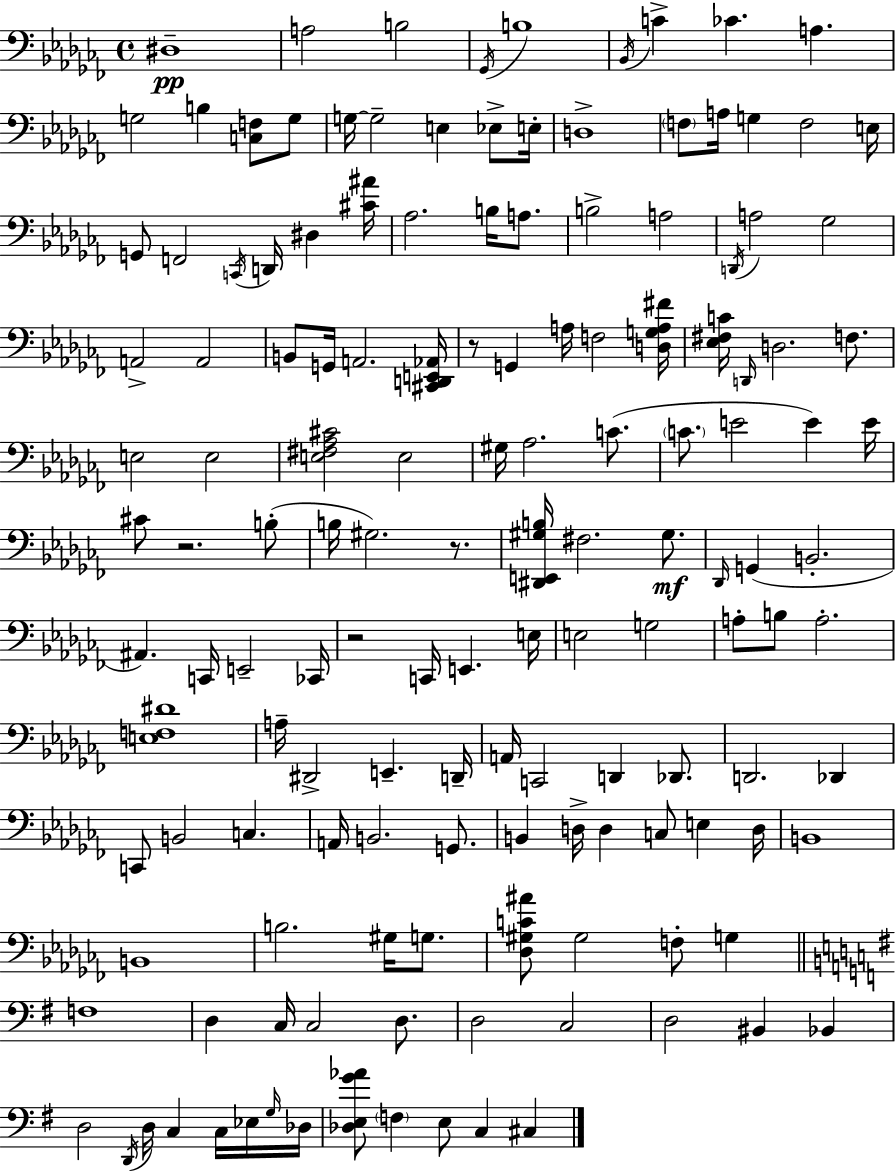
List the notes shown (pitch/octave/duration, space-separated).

D#3/w A3/h B3/h {Gb2/s} B3/w {Bb2/s} C4/q Cb4/q. A3/q. G3/h B3/q [C3,F3]/e G3/e G3/s G3/h E3/q Eb3/e E3/s D3/w F3/e A3/s G3/q F3/h E3/s G2/e F2/h {C2/s} D2/s D#3/q [C#4,A#4]/s Ab3/h. B3/s A3/e. B3/h A3/h {D2/s} A3/h Gb3/h A2/h A2/h B2/e G2/s A2/h. [C#2,D2,E2,Ab2]/s R/e G2/q A3/s F3/h [D3,G3,A3,F#4]/s [Eb3,F#3,C4]/s {D2/s} D3/h. F3/e. E3/h E3/h [E3,F#3,Ab3,C#4]/h E3/h G#3/s Ab3/h. C4/e. C4/e. E4/h E4/q E4/s C#4/e R/h. B3/e B3/s G#3/h. R/e. [D#2,E2,G#3,B3]/s F#3/h. G#3/e. {Db2/s} G2/q B2/h. A#2/q. C2/s E2/h Cb2/s R/h C2/s E2/q. E3/s E3/h G3/h A3/e B3/e A3/h. [E3,F3,D#4]/w A3/s D#2/h E2/q. D2/s A2/s C2/h D2/q Db2/e. D2/h. Db2/q C2/e B2/h C3/q. A2/s B2/h. G2/e. B2/q D3/s D3/q C3/e E3/q D3/s B2/w B2/w B3/h. G#3/s G3/e. [Db3,G#3,C4,A#4]/e G#3/h F3/e G3/q F3/w D3/q C3/s C3/h D3/e. D3/h C3/h D3/h B#2/q Bb2/q D3/h {D2/s} D3/s C3/q C3/s Eb3/s {G3/s} Db3/s [Db3,E3,G4,Ab4]/e F3/q E3/e C3/q C#3/q